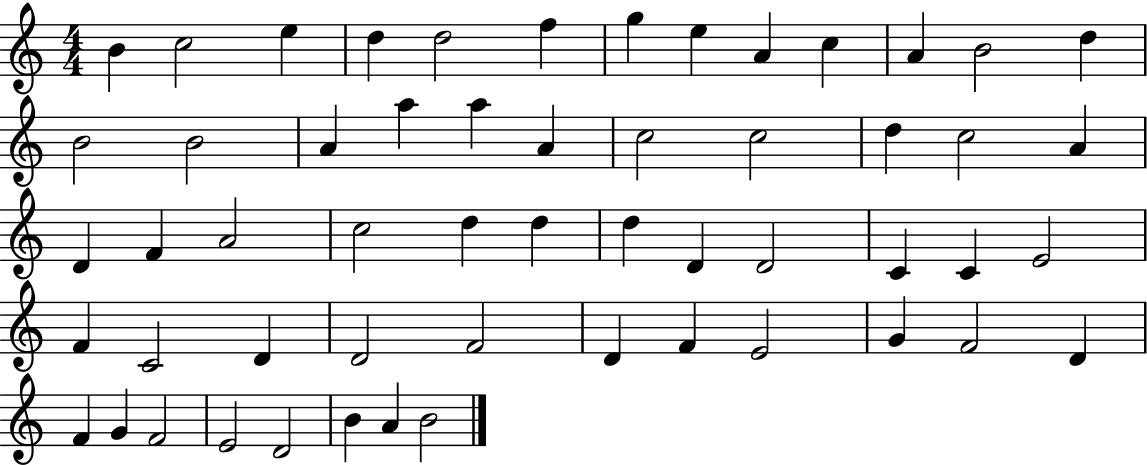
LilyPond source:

{
  \clef treble
  \numericTimeSignature
  \time 4/4
  \key c \major
  b'4 c''2 e''4 | d''4 d''2 f''4 | g''4 e''4 a'4 c''4 | a'4 b'2 d''4 | \break b'2 b'2 | a'4 a''4 a''4 a'4 | c''2 c''2 | d''4 c''2 a'4 | \break d'4 f'4 a'2 | c''2 d''4 d''4 | d''4 d'4 d'2 | c'4 c'4 e'2 | \break f'4 c'2 d'4 | d'2 f'2 | d'4 f'4 e'2 | g'4 f'2 d'4 | \break f'4 g'4 f'2 | e'2 d'2 | b'4 a'4 b'2 | \bar "|."
}